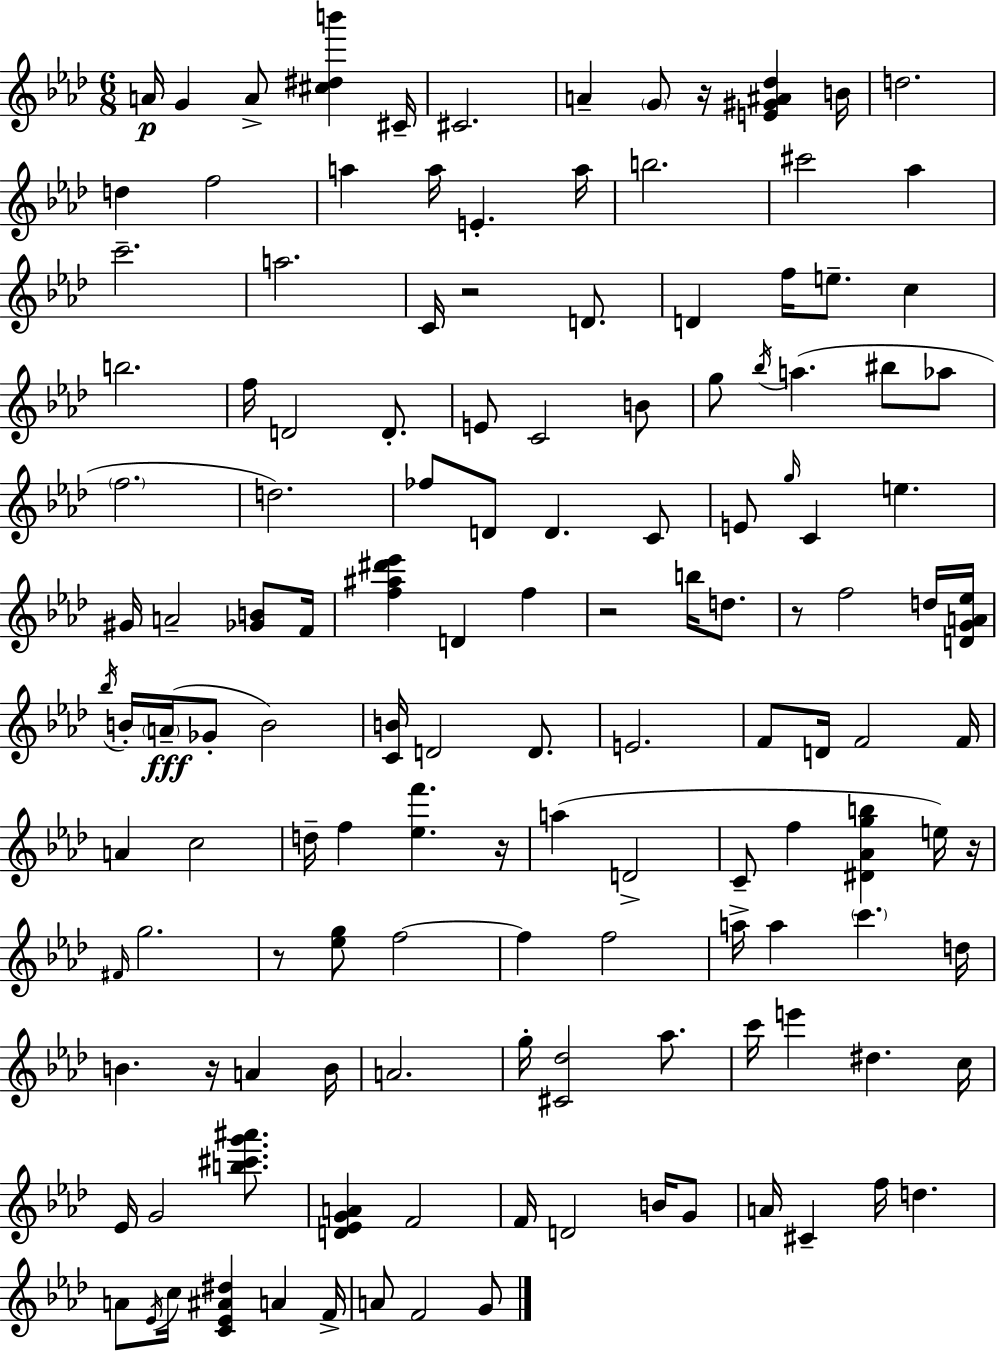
{
  \clef treble
  \numericTimeSignature
  \time 6/8
  \key f \minor
  a'16\p g'4 a'8-> <cis'' dis'' b'''>4 cis'16-- | cis'2. | a'4-- \parenthesize g'8 r16 <e' gis' ais' des''>4 b'16 | d''2. | \break d''4 f''2 | a''4 a''16 e'4.-. a''16 | b''2. | cis'''2 aes''4 | \break c'''2.-- | a''2. | c'16 r2 d'8. | d'4 f''16 e''8.-- c''4 | \break b''2. | f''16 d'2 d'8.-. | e'8 c'2 b'8 | g''8 \acciaccatura { bes''16 }( a''4. bis''8 aes''8 | \break \parenthesize f''2. | d''2.) | fes''8 d'8 d'4. c'8 | e'8 \grace { g''16 } c'4 e''4. | \break gis'16 a'2-- <ges' b'>8 f'16 | <f'' ais'' dis''' ees'''>4 d'4 f''4 | r2 b''16 d''8. | r8 f''2 d''16 <d' g' a' ees''>16 | \break \acciaccatura { bes''16 } b'16-. \parenthesize a'16--(\fff ges'8-. b'2) | <c' b'>16 d'2 d'8. | e'2. | f'8 d'16 f'2 f'16 | \break a'4 c''2 | d''16-- f''4 <ees'' f'''>4. r16 | a''4( d'2-> | c'8-- f''4 <dis' aes' g'' b''>4 e''16) r16 | \break \grace { fis'16 } g''2. | r8 <ees'' g''>8 f''2~ | f''4 f''2 | a''16-> a''4 \parenthesize c'''4. d''16 | \break b'4. r16 a'4 b'16 | a'2. | g''16-. <cis' des''>2 aes''8. | c'''16 e'''4 dis''4. c''16 | \break ees'16 g'2 <b'' cis''' g''' ais'''>8. | <d' ees' g' a'>4 f'2 | f'16 d'2 b'16 g'8 | a'16 cis'4-- f''16 d''4. | \break a'8 \acciaccatura { ees'16 } c''16 <c' ees' ais' dis''>4 a'4 f'16-> | a'8 f'2 g'8 | \bar "|."
}